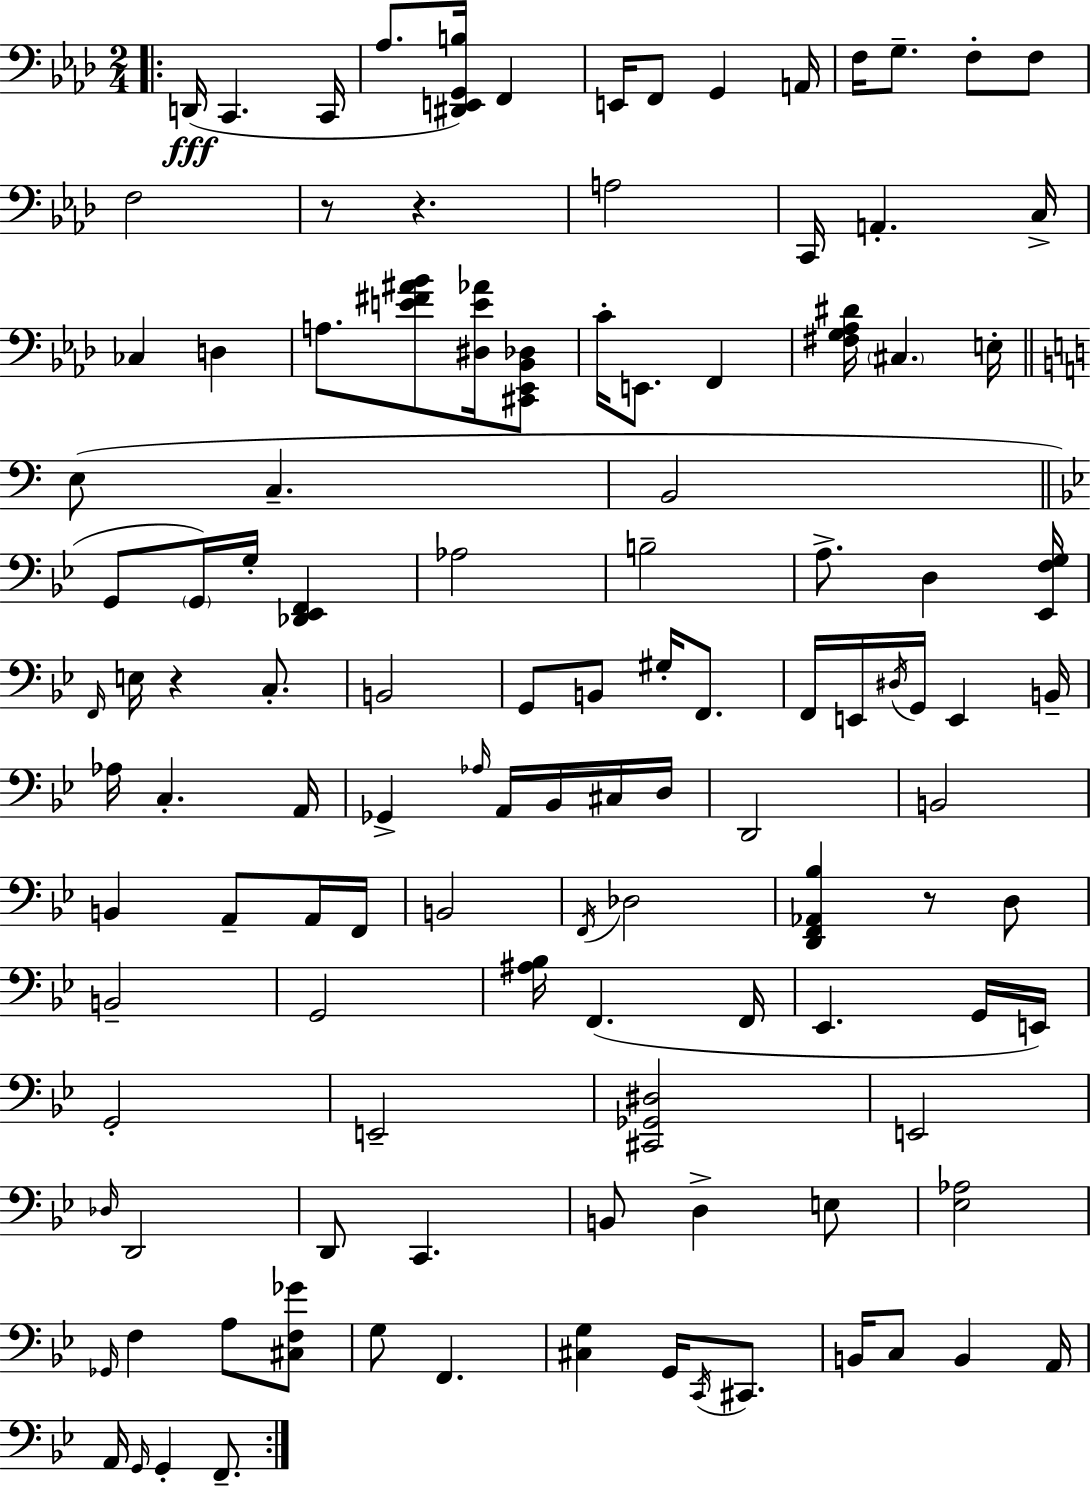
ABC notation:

X:1
T:
M:2/4
L:1/8
K:Fm clef=bass
|: (!fff!=D,,/2 C,,3 C,,/2 | A,3/2 [^D,,=E,,G,,=B,]/2) F,,2 | =E,,/2 F,, G,,2 =A,,/2 | F,/2 !tenuto!G,3/2 .F, F, |
F,4 | z z3 | =A,4 | C,,/2 .=A,,3 !accent!C,/2 |
_C,2 =D,2 | =A,3/2 [=E^F^AB] [^D,=E_A]/2 [^C,,_E,,B,,_D,] | .C/2 =E,,3/2 F,,2 | [^F,G,A,^D]/2 ^C,3 .=E,/2 ||
K:C clef=bass
(E, !tenuto!C,3 | B,,4 ||
K:Bb clef=bass
G,, G,,/2) .G,/2 [_D,,E,,F,,]2 | _A,4 | !tenuto!=B,4 | !accent!A,3/2 D,2 [E,,F,G,]/2 |
{F,,/2} =E,/2 z2 .C,3/2 | =B,,4 | G,, =B,, .^G,/2 F,,3/2 | F,,/2 =E,,/2 {/^D,/2} G,,/2 =E,,2 !tenuto!=B,,/2 |
_A,/2 .C,3 =A,,/2 | !accent!_G,,2 {_A,/2} =A,,/2 B,,/2 ^C,/2 D,/2 | D,,4 | =B,,4 |
=B,,2 !tenuto!A,, A,,/2 F,,/2 | =B,,4 | {/F,,/2} _D,4 | [D,,F,,_A,,B,]2 z D, |
!tenuto!=B,,4 | G,,4 | [^A,B,]/2 (F,,3 F,,/2 | E,,3 G,,/2 =E,,/2) |
.G,,4 | !tenuto!=E,,4 | [^C,,_G,,^D,]4 | =E,,4 |
{_D,/2} =D,,4 | D,, C,,3 | =B,, !accent!D,2 =E, | [E,_A,]4 |
{_G,,/2} F,2 A, [^C,F,_G] | G, F,,3 | [^C,G,]2 G,,/2 {/=C,,/2} ^C,,3/2 | =B,,/2 C, =B,,2 A,,/2 |
A,,/2 {G,,/2} .G,,2 !tenuto!F,,3/2 :|